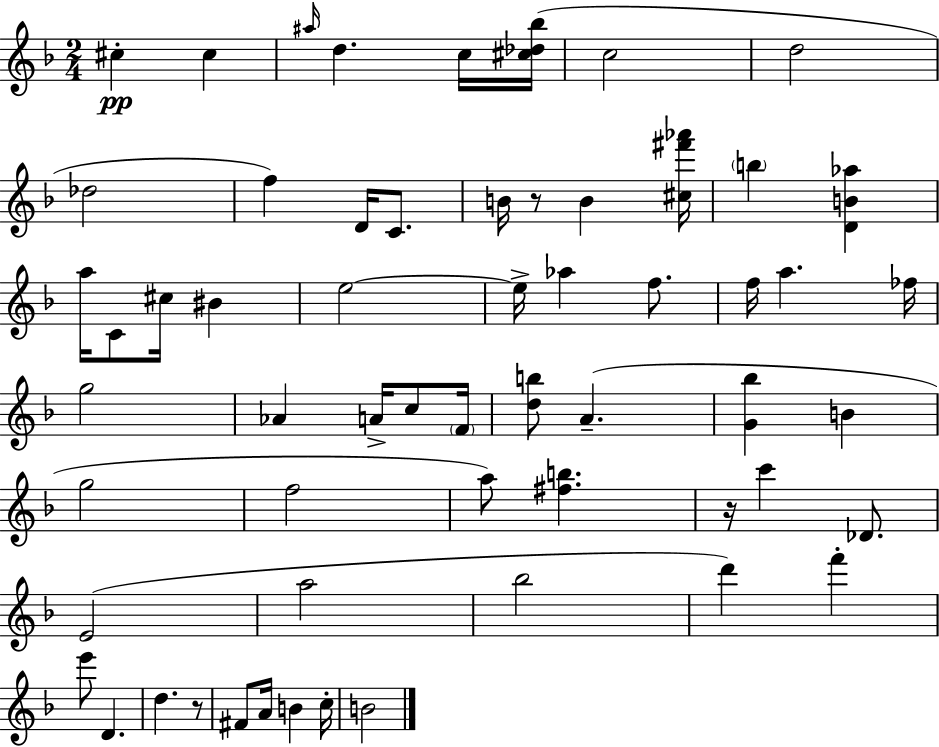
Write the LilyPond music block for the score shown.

{
  \clef treble
  \numericTimeSignature
  \time 2/4
  \key f \major
  cis''4-.\pp cis''4 | \grace { ais''16 } d''4. c''16 <cis'' des'' bes''>16( | c''2 | d''2 | \break des''2 | f''4) d'16 c'8. | b'16 r8 b'4 <cis'' fis''' aes'''>16 | \parenthesize b''4 <d' b' aes''>4 | \break a''16 c'8 cis''16 bis'4 | e''2~ | e''16-> aes''4 f''8. | f''16 a''4. fes''16 | \break g''2 | aes'4 a'16-> c''8 \parenthesize f'16 | <d'' b''>8 a'4.--( | <g' bes''>4 b'4 | \break g''2 | f''2 | a''8) <fis'' b''>4. | r16 c'''4 des'8. | \break e'2( | a''2 | bes''2 | d'''4) f'''4-. | \break e'''8 d'4. | d''4. r8 | fis'8 a'16 b'4 c''16-. | b'2 | \break \bar "|."
}